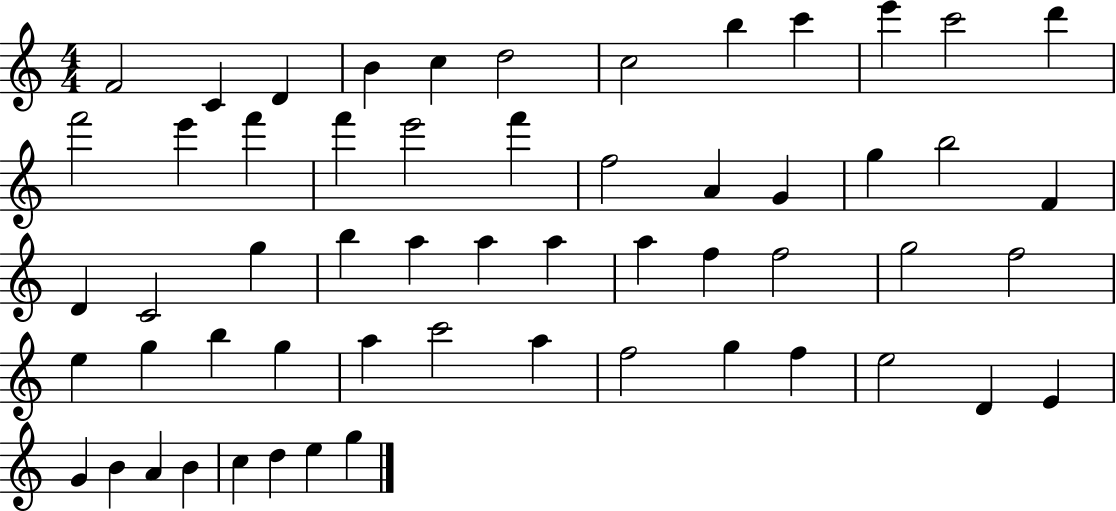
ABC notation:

X:1
T:
M:4/4
L:1/8
K:C
F4 C2 D2 | B2 c2 d4 | c4 b2 c'2 | e'2 c'4 d'2 |
f'4 e'2 f'2 | f'2 e'4 f'2 | f4 A2 G2 | g2 b4 F2 |
D2 C4 g2 | b2 a2 a2 a2 | a2 f2 f4 | g4 f4 |
e2 g2 b2 g2 | a2 c'4 a2 | f4 g2 f2 | e4 D2 E2 |
G2 B2 A2 B2 | c2 d2 e2 g2 |]